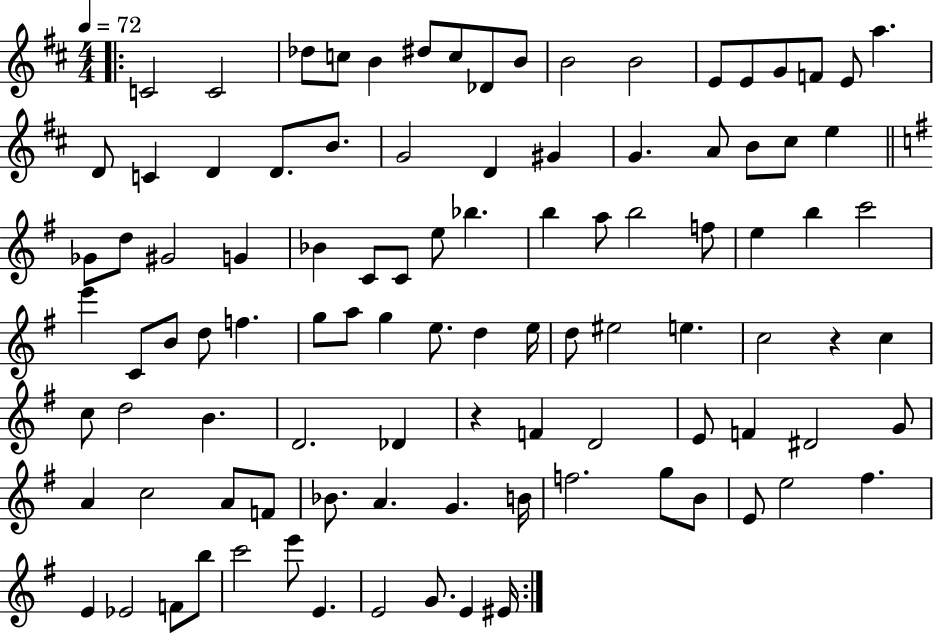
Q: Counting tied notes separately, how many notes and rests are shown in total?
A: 100